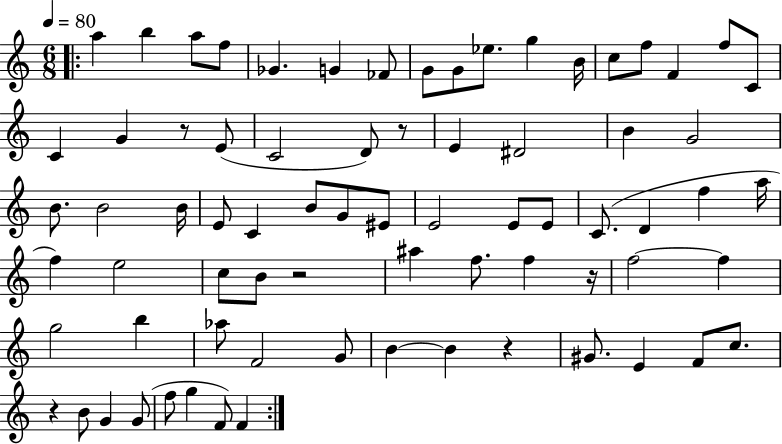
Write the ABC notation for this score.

X:1
T:
M:6/8
L:1/8
Q:1/4=80
K:C
|: a2 b2 a f | _G3 =G2 _F | G G _e3/2 g2 B/2 | c f F2 f C |
C2 G2 z (E | C4 D) z | E2 ^D4 | B2 G4 |
B3/2 B4 B/2 | E C2 B G ^E | E4 E E | (C3/2 D2 f2 a/2 |
f2) e4 | c B z4 | ^a2 f3/2 f2 z/2 | f4- f2 |
g4 b2 | _a F4 G | B2- B2 z2 | ^G3/2 E2 F c3/2 |
z2 B G2 (G | f g2 F) F2 :|